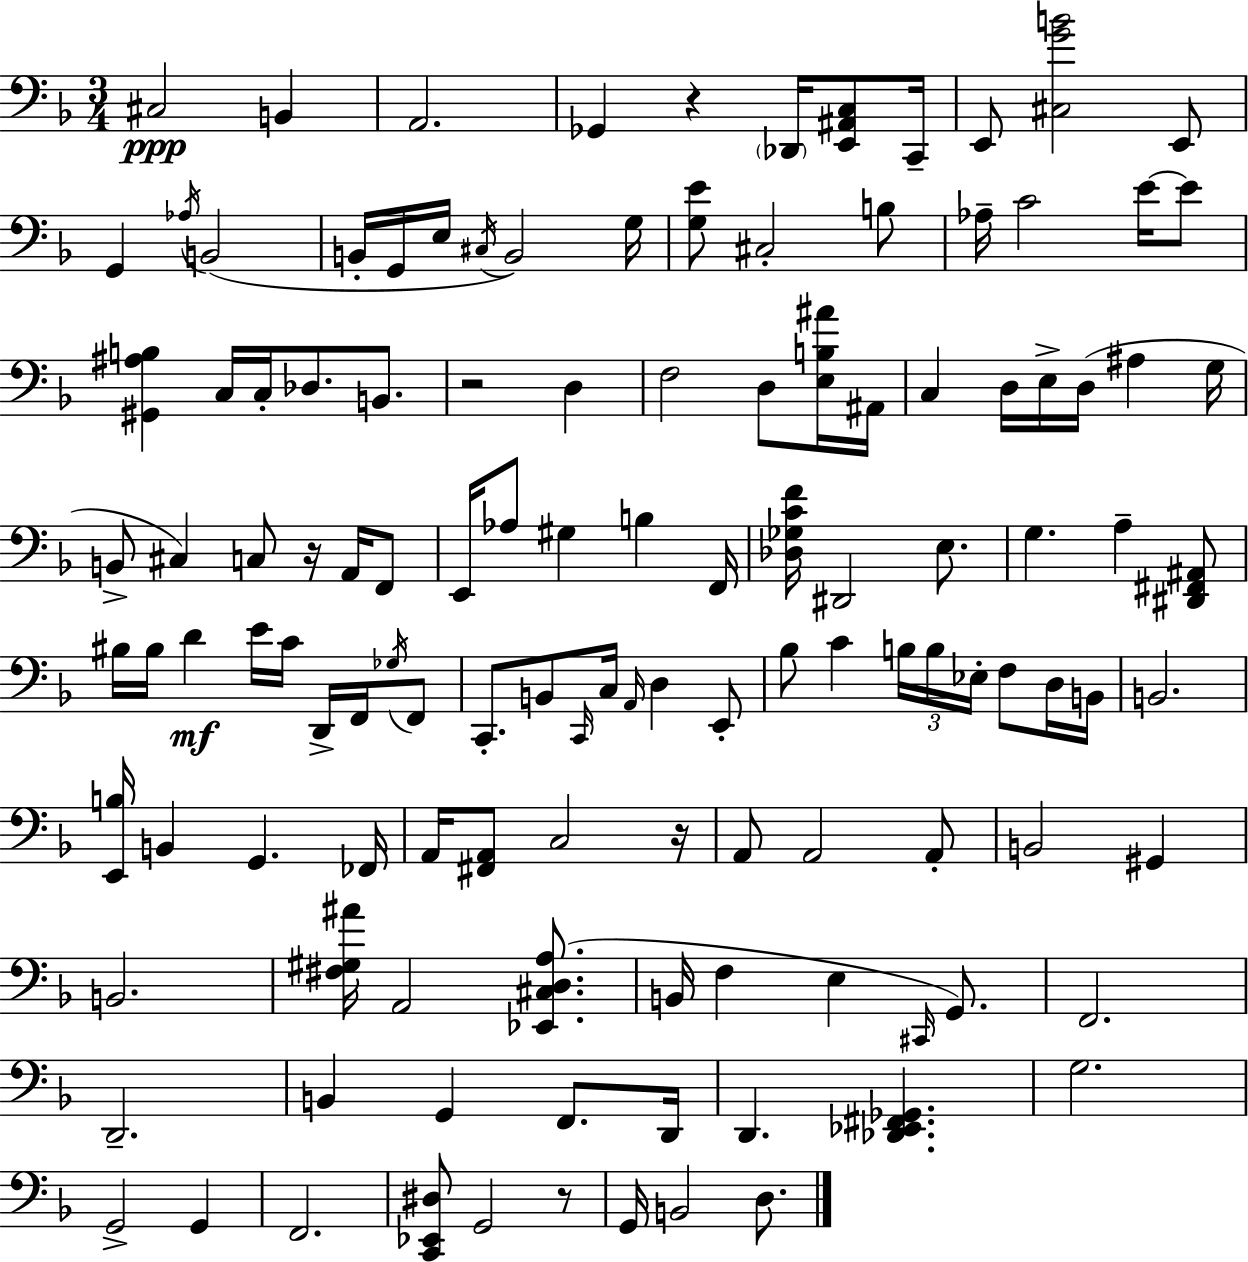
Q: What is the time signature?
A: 3/4